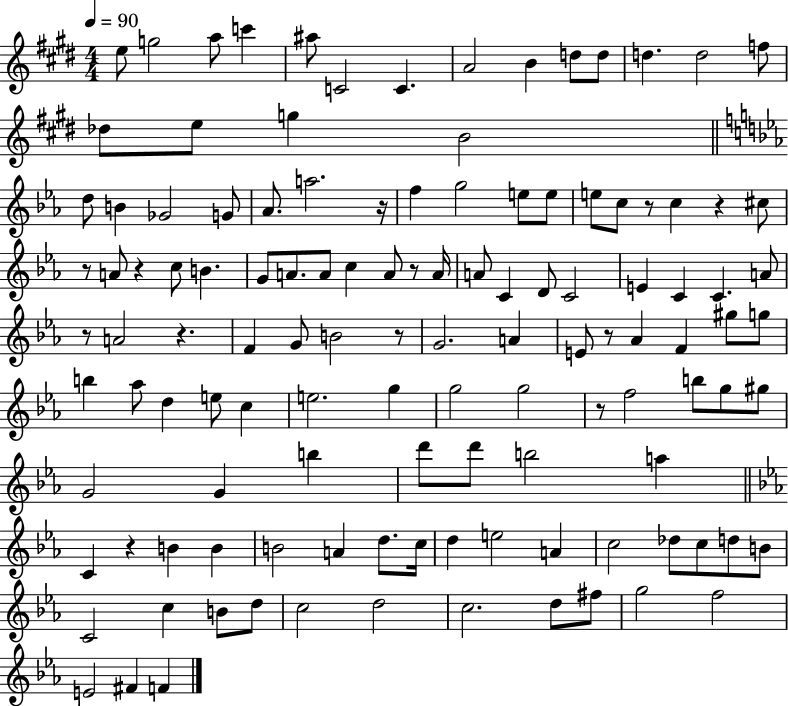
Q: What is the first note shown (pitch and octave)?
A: E5